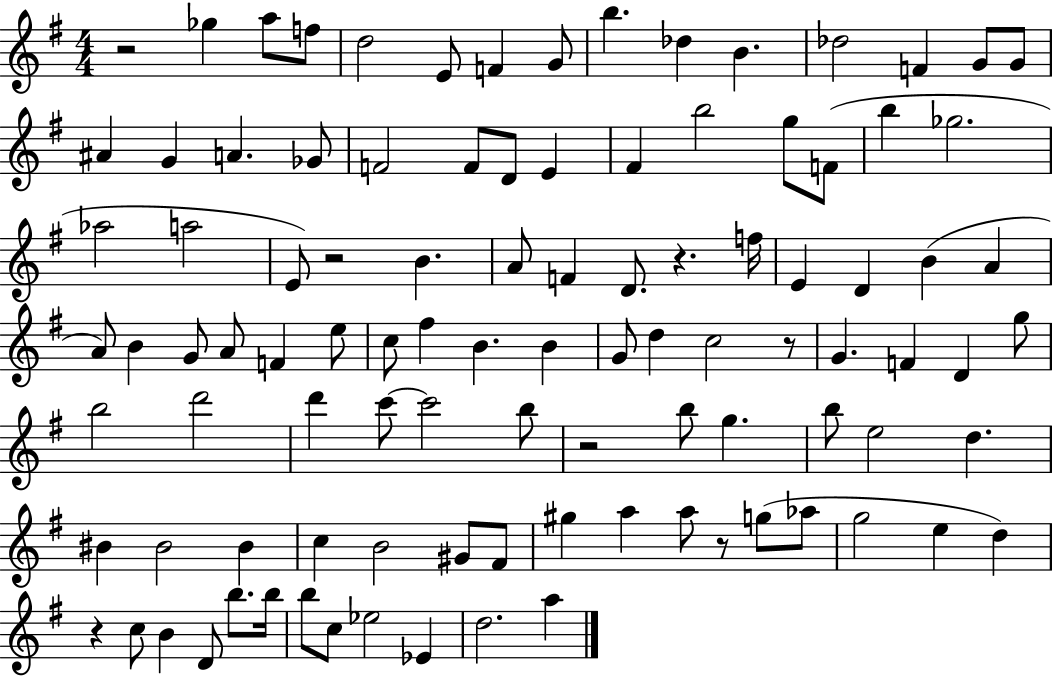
{
  \clef treble
  \numericTimeSignature
  \time 4/4
  \key g \major
  r2 ges''4 a''8 f''8 | d''2 e'8 f'4 g'8 | b''4. des''4 b'4. | des''2 f'4 g'8 g'8 | \break ais'4 g'4 a'4. ges'8 | f'2 f'8 d'8 e'4 | fis'4 b''2 g''8 f'8( | b''4 ges''2. | \break aes''2 a''2 | e'8) r2 b'4. | a'8 f'4 d'8. r4. f''16 | e'4 d'4 b'4( a'4 | \break a'8) b'4 g'8 a'8 f'4 e''8 | c''8 fis''4 b'4. b'4 | g'8 d''4 c''2 r8 | g'4. f'4 d'4 g''8 | \break b''2 d'''2 | d'''4 c'''8~ c'''2 b''8 | r2 b''8 g''4. | b''8 e''2 d''4. | \break bis'4 bis'2 bis'4 | c''4 b'2 gis'8 fis'8 | gis''4 a''4 a''8 r8 g''8( aes''8 | g''2 e''4 d''4) | \break r4 c''8 b'4 d'8 b''8. b''16 | b''8 c''8 ees''2 ees'4 | d''2. a''4 | \bar "|."
}